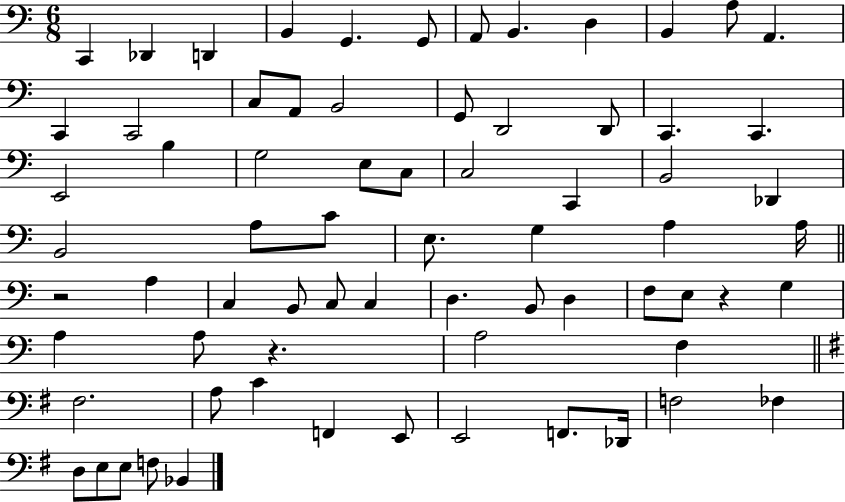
{
  \clef bass
  \numericTimeSignature
  \time 6/8
  \key c \major
  c,4 des,4 d,4 | b,4 g,4. g,8 | a,8 b,4. d4 | b,4 a8 a,4. | \break c,4 c,2 | c8 a,8 b,2 | g,8 d,2 d,8 | c,4. c,4. | \break e,2 b4 | g2 e8 c8 | c2 c,4 | b,2 des,4 | \break b,2 a8 c'8 | e8. g4 a4 a16 | \bar "||" \break \key c \major r2 a4 | c4 b,8 c8 c4 | d4. b,8 d4 | f8 e8 r4 g4 | \break a4 a8 r4. | a2 f4 | \bar "||" \break \key g \major fis2. | a8 c'4 f,4 e,8 | e,2 f,8. des,16 | f2 fes4 | \break d8 e8 e8 f8 bes,4 | \bar "|."
}